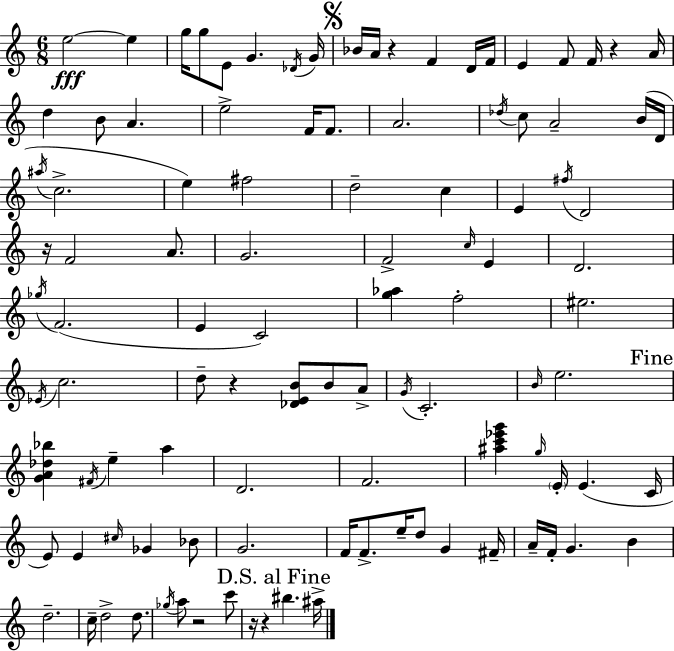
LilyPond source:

{
  \clef treble
  \numericTimeSignature
  \time 6/8
  \key a \minor
  e''2~\fff e''4 | g''16 g''8 e'8 g'4. \acciaccatura { des'16 } g'16 | \mark \markup { \musicglyph "scripts.segno" } bes'16 a'16 r4 f'4 d'16 f'16 | e'4 f'8 f'16 r4 a'16 | \break d''4 b'8 a'4. | e''2-> f'16 f'8. | a'2. | \acciaccatura { des''16 } c''8 a'2-- b'16( d'16 | \break \acciaccatura { ais''16 } c''2.-> | e''4) fis''2 | d''2-- c''4 | e'4 \acciaccatura { fis''16 } d'2 | \break r16 f'2 a'8. | g'2. | f'2-> \grace { c''16 } e'4 | d'2. | \break \acciaccatura { ges''16 } f'2.( | e'4 c'2) | <g'' aes''>4 f''2-. | eis''2. | \break \acciaccatura { ees'16 } c''2. | d''8-- r4 <des' e' b'>8 b'8 a'8-> | \acciaccatura { g'16 } c'2.-. | \grace { b'16 } e''2. | \break \once \override Score.RehearsalMark.break-visibility = #begin-of-line-invisible \once \override Score.RehearsalMark.self-alignment-X = #RIGHT \mark "Fine" <g' a' des'' bes''>4 \acciaccatura { fis'16 } e''4-- a''4 | d'2. | f'2. | <ais'' c''' ees''' g'''>4 \grace { g''16 } \parenthesize e'16-. e'4.( c'16 | \break e'8) e'4 \grace { cis''16 } ges'4 bes'8 | g'2. | f'16 f'8.-> e''16-- d''8 g'4 fis'16-- | a'16-- f'16-. g'4. b'4 | \break d''2.-- | c''16-- d''2-> d''8. | \acciaccatura { ges''16 } a''8 r2 c'''8 | r16 r4 bis''4. ais''16-> | \break \once \override Score.RehearsalMark.break-visibility = #begin-of-line-invisible \once \override Score.RehearsalMark.self-alignment-X = #RIGHT \mark "D.S. al Fine" \bar "|."
}